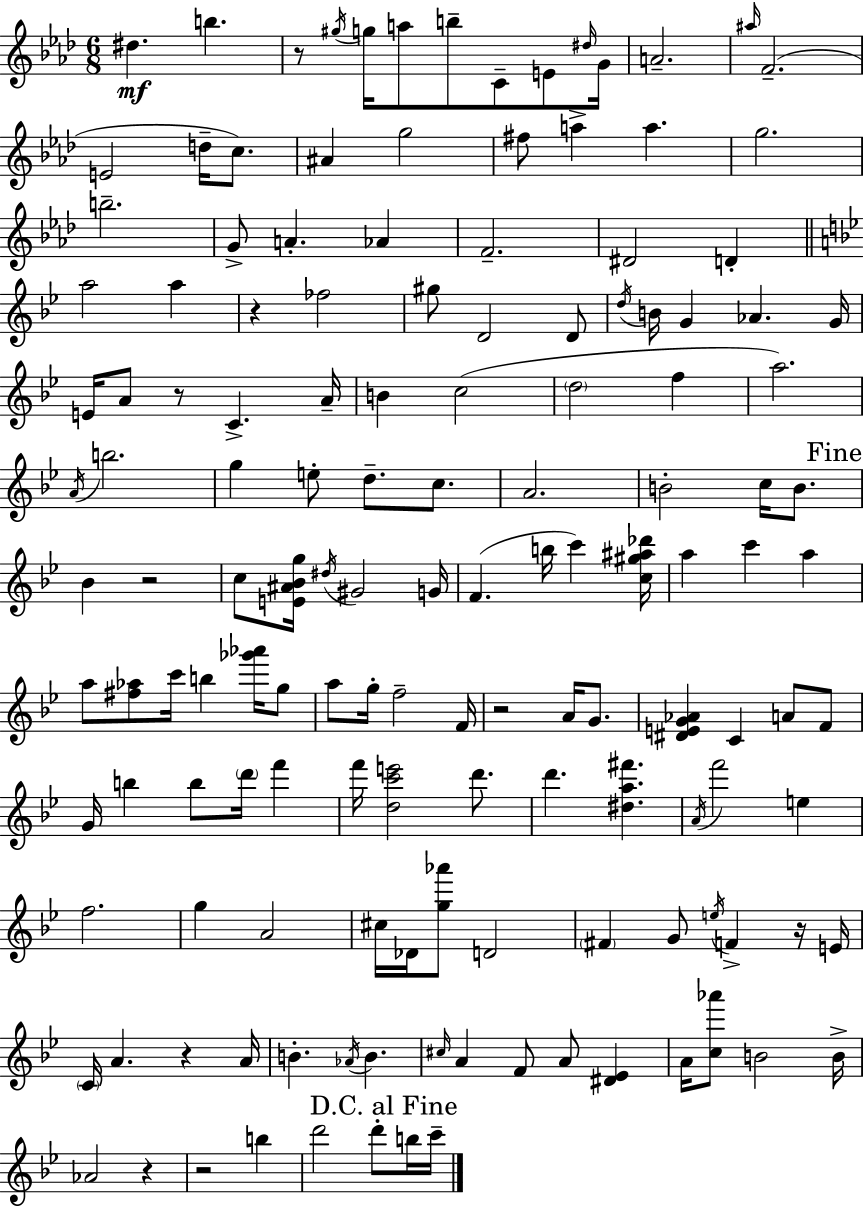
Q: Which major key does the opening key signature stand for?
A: Ab major